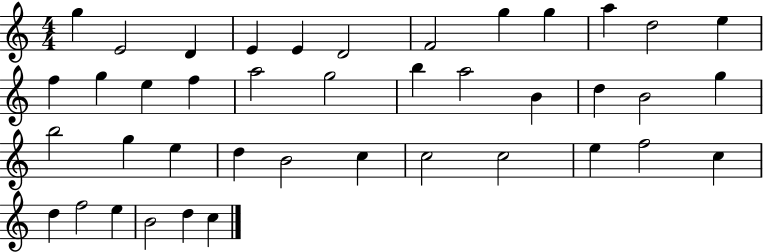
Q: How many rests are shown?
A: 0